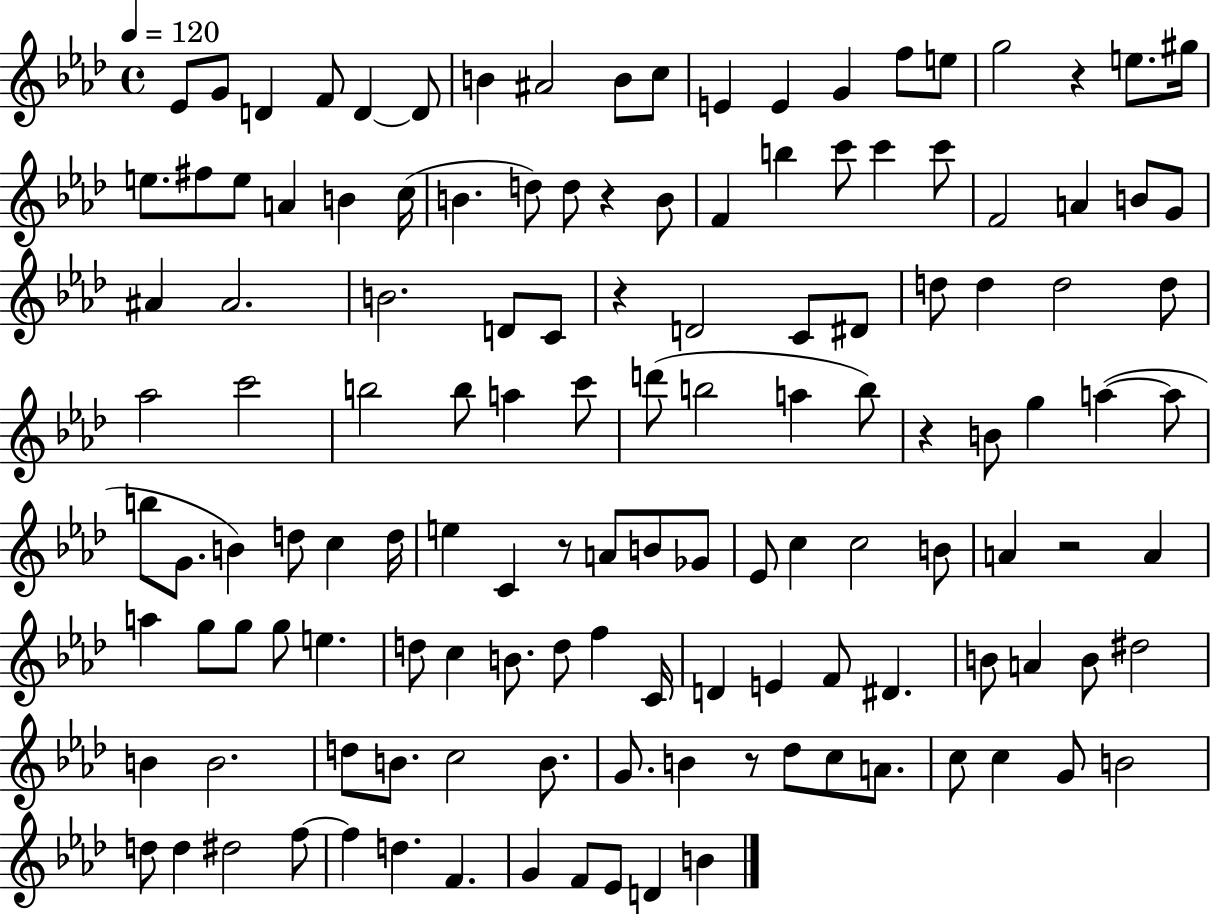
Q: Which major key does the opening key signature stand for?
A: Ab major